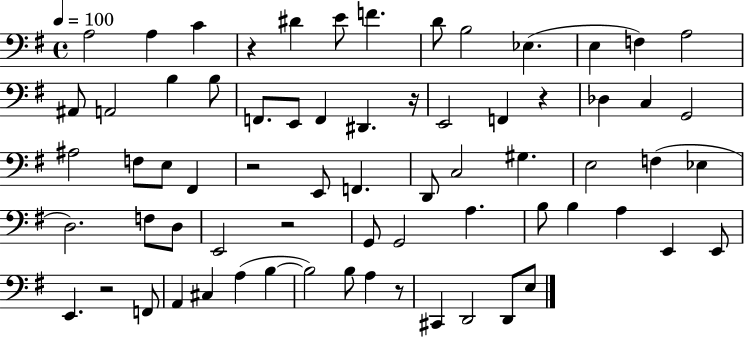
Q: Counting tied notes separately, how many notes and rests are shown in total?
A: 69